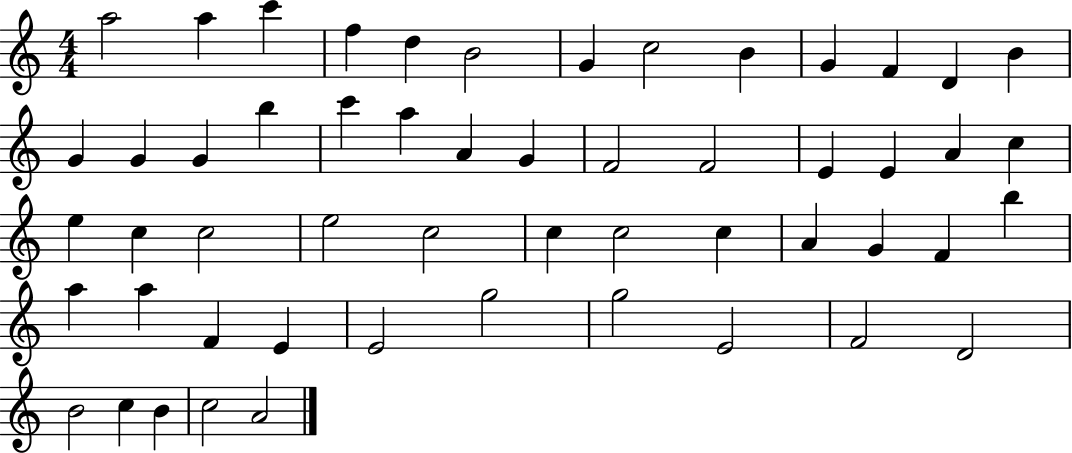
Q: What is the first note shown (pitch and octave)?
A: A5